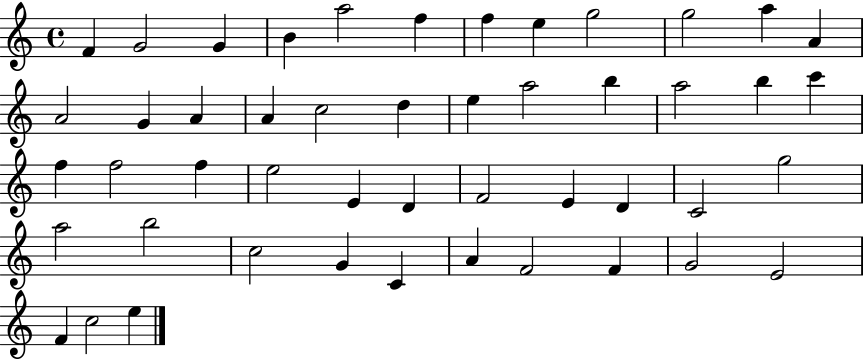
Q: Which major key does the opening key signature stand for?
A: C major